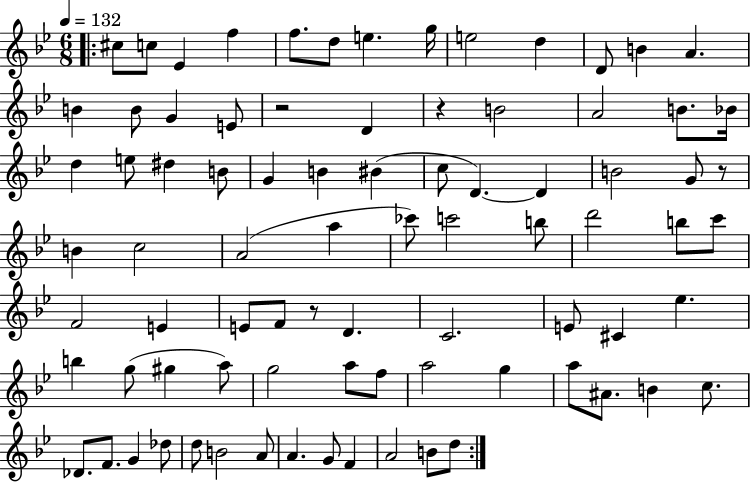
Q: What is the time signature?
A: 6/8